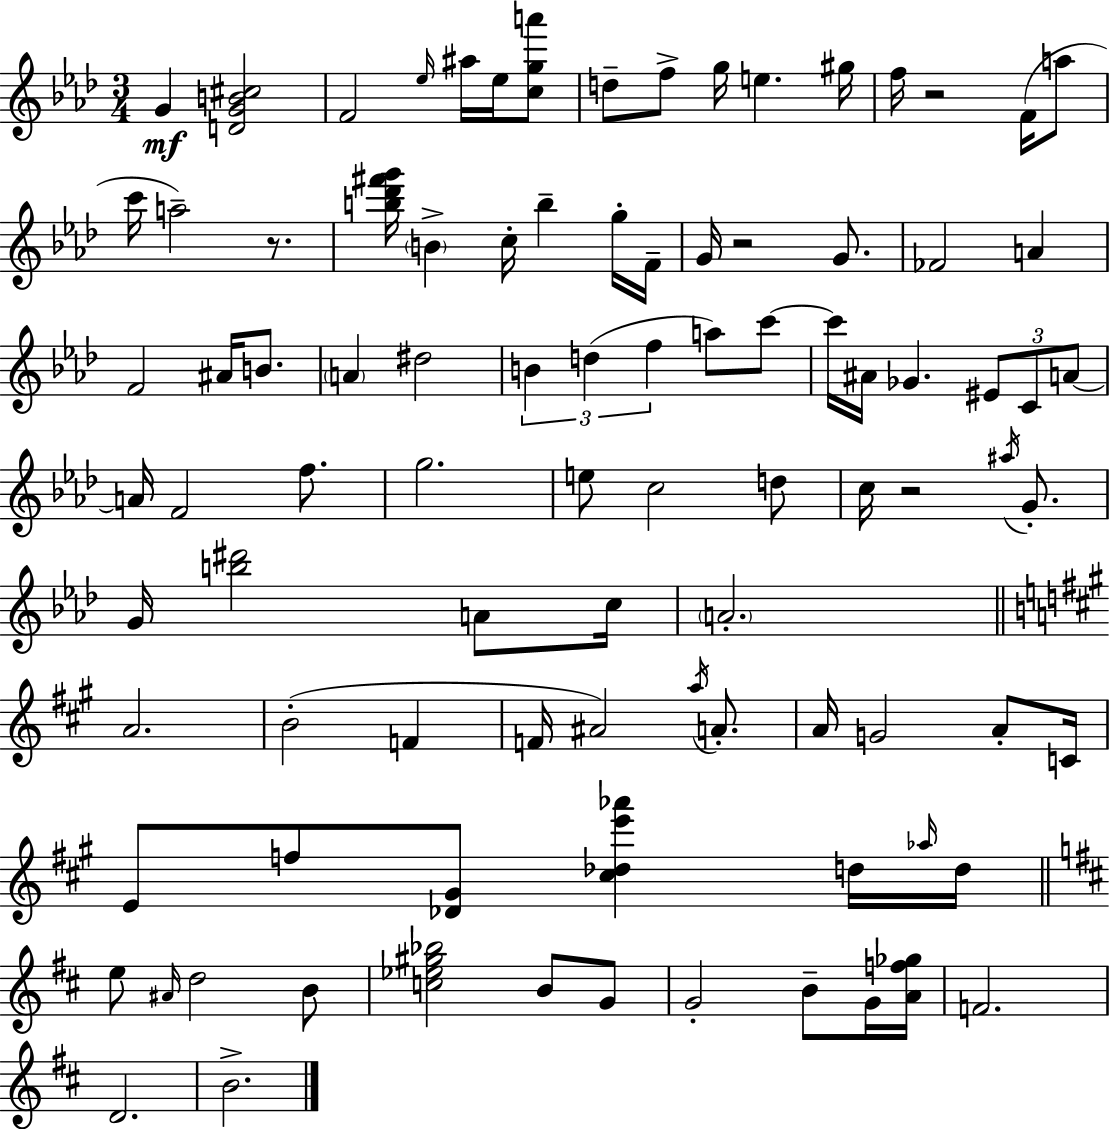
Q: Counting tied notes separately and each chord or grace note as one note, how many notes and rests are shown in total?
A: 94